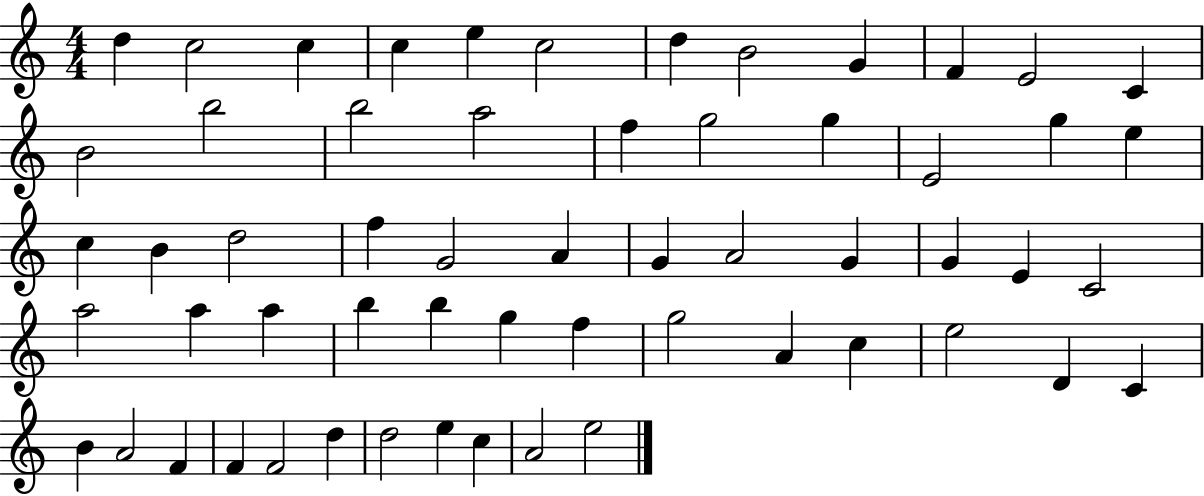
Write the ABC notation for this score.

X:1
T:
M:4/4
L:1/8
K:C
d2 c4 c2 | c2 e2 c4 | d2 B4 G2 | F2 E4 C2 |
B4 b4 | b4 a4 | f2 g4 g2 | E4 g2 e2 |
c2 B2 d4 | f2 G4 A2 | G2 A4 G2 | G2 E2 C4 |
a4 a2 a2 | b2 b2 g2 f2 | g4 A2 c2 | e4 D2 C2 |
B2 A4 F2 | F2 F4 d2 | d4 e2 c2 | A4 e4 |]